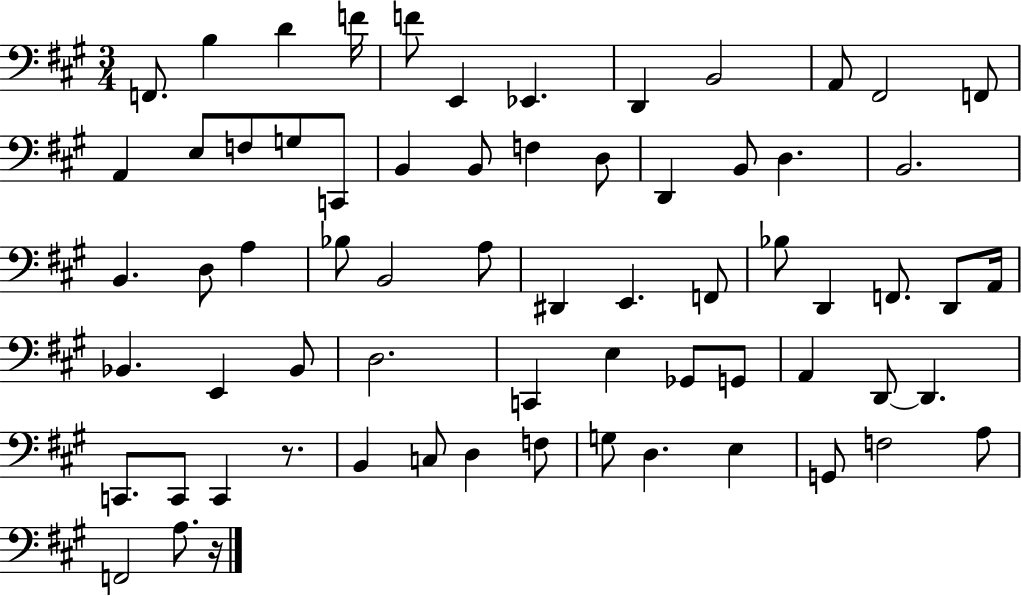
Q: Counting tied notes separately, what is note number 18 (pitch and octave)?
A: B2